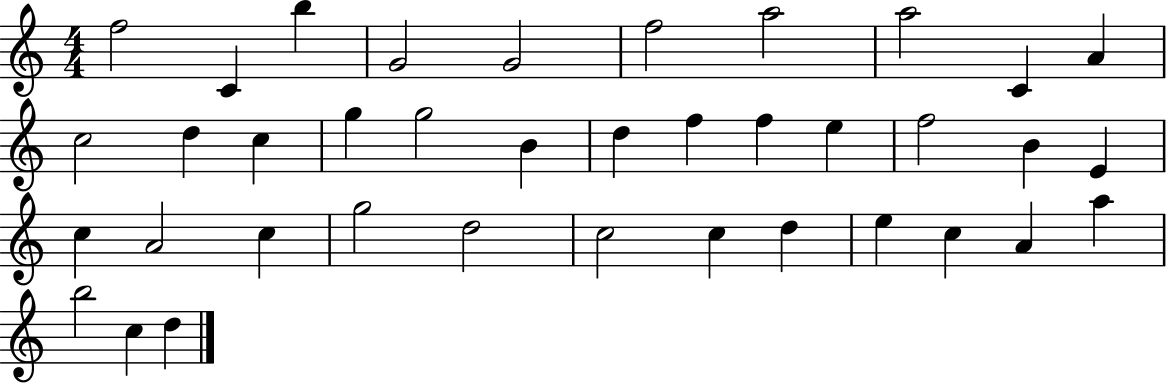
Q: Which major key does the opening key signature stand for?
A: C major